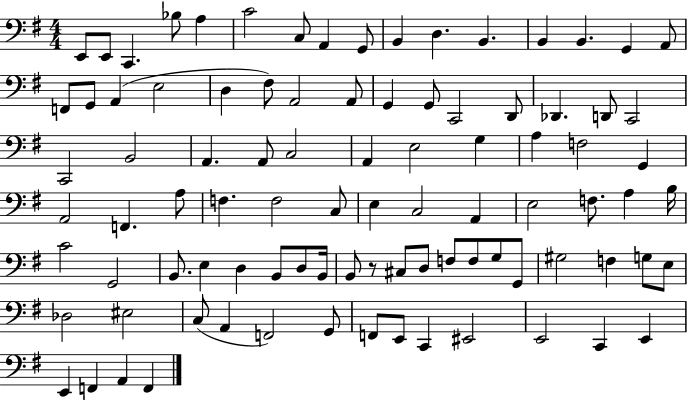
X:1
T:
M:4/4
L:1/8
K:G clef=bass
E,, E,, C,,3 _B, A,2 | C4 C, A,,2 G,, | B,,2 D,3 B,,3 | B,,2 B,,3 G,,2 A,, |
=F,, G,, (A,,2 E,4 | D,2 F,) A,,4 A,, | G,,2 G,, C,,4 D,, | _D,,3 =D,, C,,4 |
C,,4 B,,4 | A,,3 A,, C,4 | A,,2 E,4 G,2 | A,2 =F,4 G,,2 |
A,,4 =F,,3 A, | =F,3 =F,4 C, | E,2 C,4 A,,2 | E,4 =F,3/2 A,2 B,/2 |
C4 G,,4 | B,,3/2 E,2 D,2 B,, D, B,,/2 | B,, z ^C, D, =F, =F, G, G,, | ^G,4 =F,2 =G, E, |
_D,4 ^E,4 | (C, A,,2 =F,,4) G,, | =F,, E,, C,,2 ^E,,4 | E,,4 C,,2 E,,2 |
E,,2 =F,,2 A,,2 =F,,2 |]